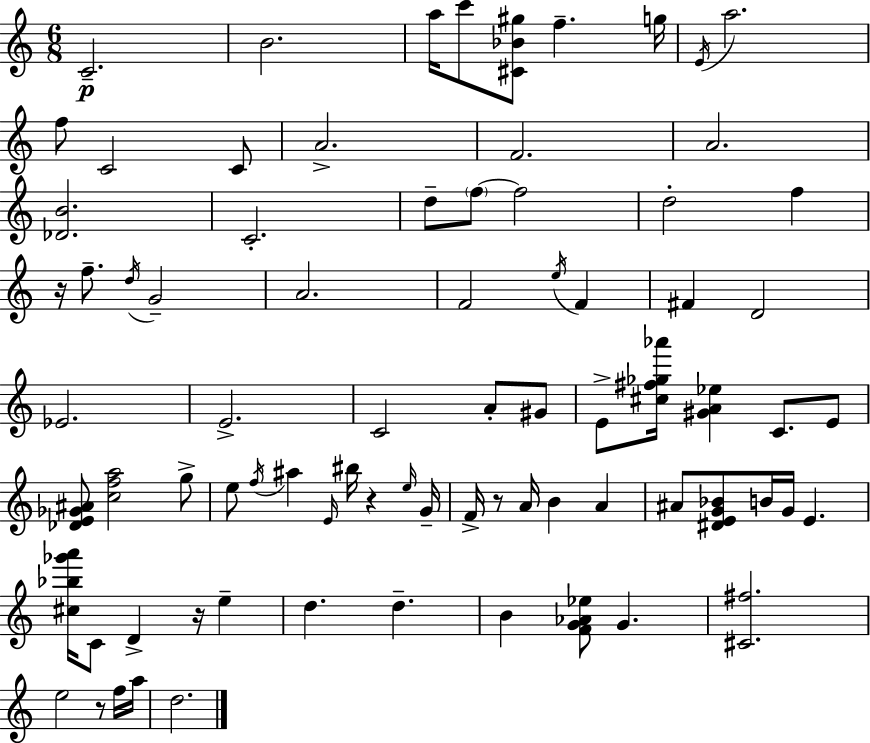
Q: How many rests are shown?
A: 5